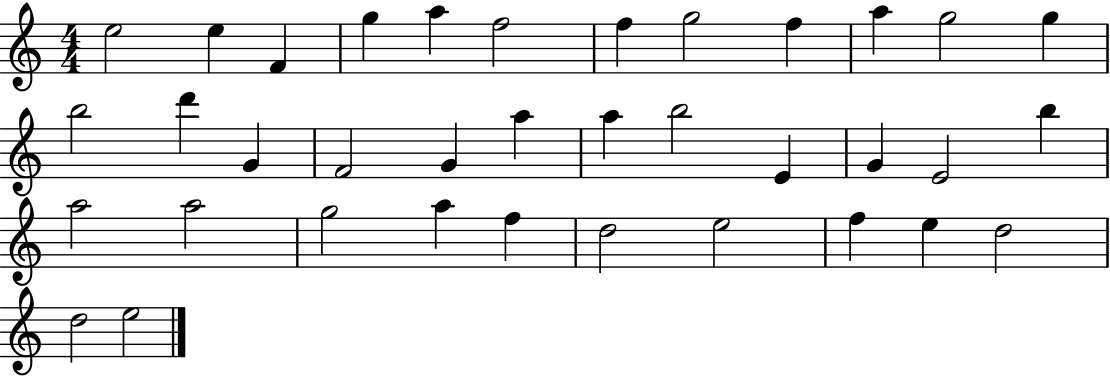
E5/h E5/q F4/q G5/q A5/q F5/h F5/q G5/h F5/q A5/q G5/h G5/q B5/h D6/q G4/q F4/h G4/q A5/q A5/q B5/h E4/q G4/q E4/h B5/q A5/h A5/h G5/h A5/q F5/q D5/h E5/h F5/q E5/q D5/h D5/h E5/h